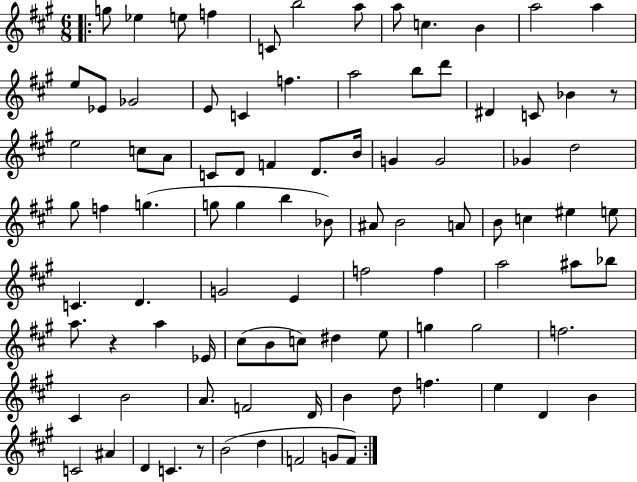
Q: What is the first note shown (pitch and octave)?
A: G5